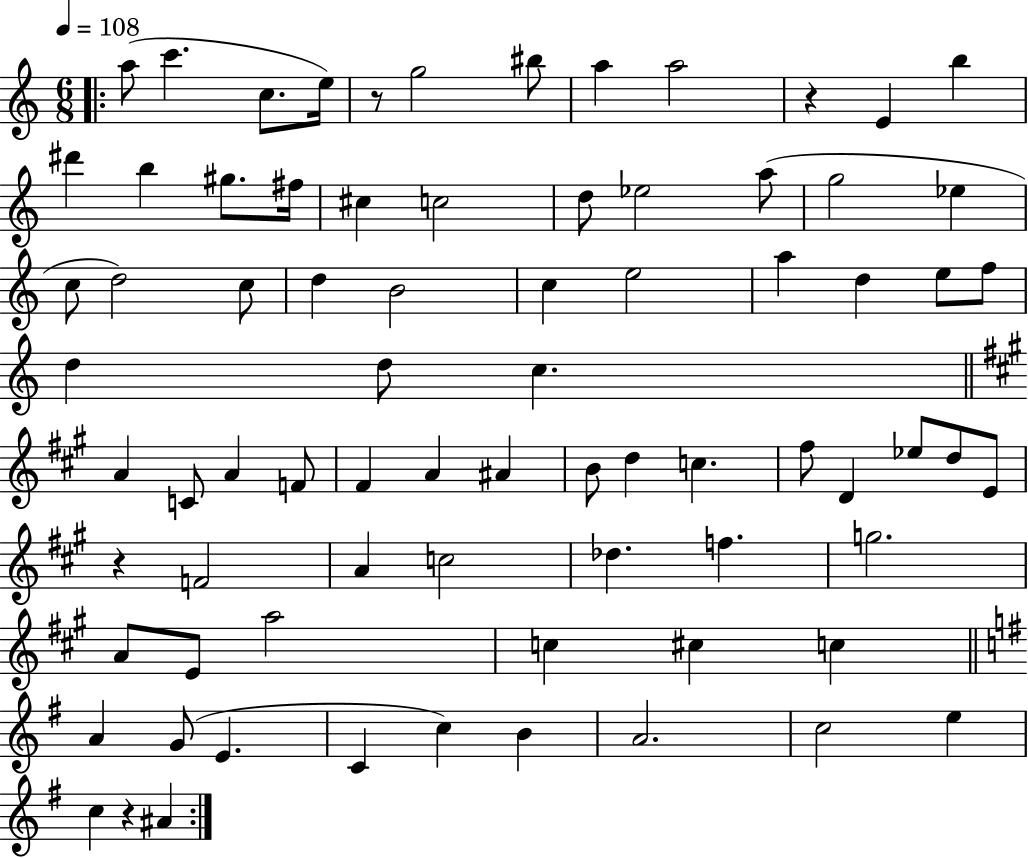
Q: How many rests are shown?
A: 4